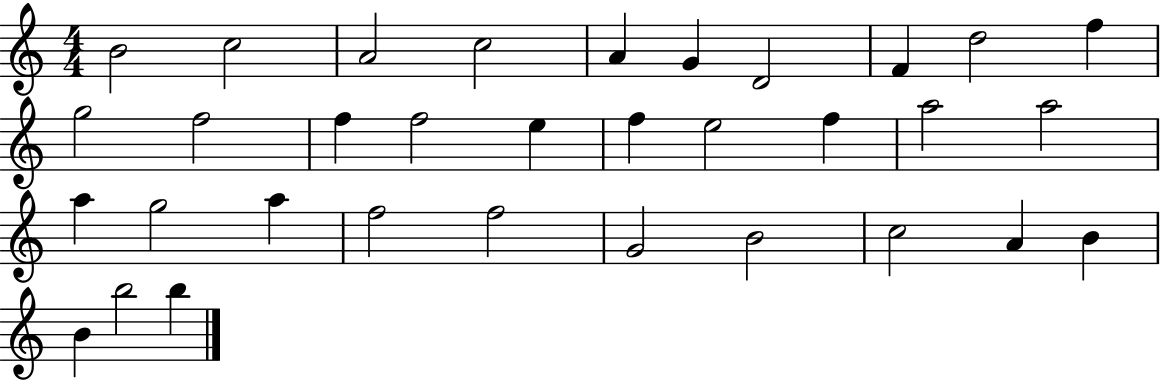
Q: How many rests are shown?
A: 0